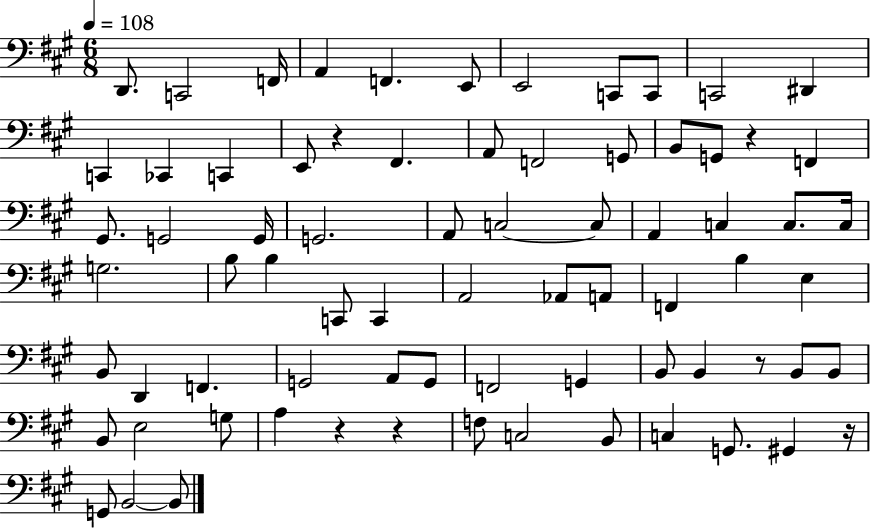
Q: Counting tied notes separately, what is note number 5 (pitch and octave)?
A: F2